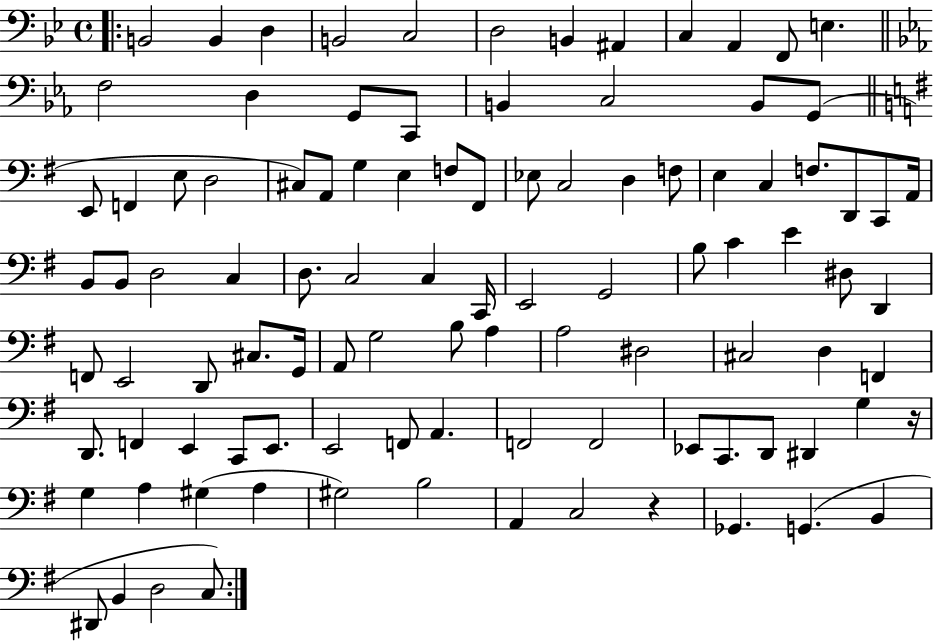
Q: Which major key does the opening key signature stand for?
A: Bb major